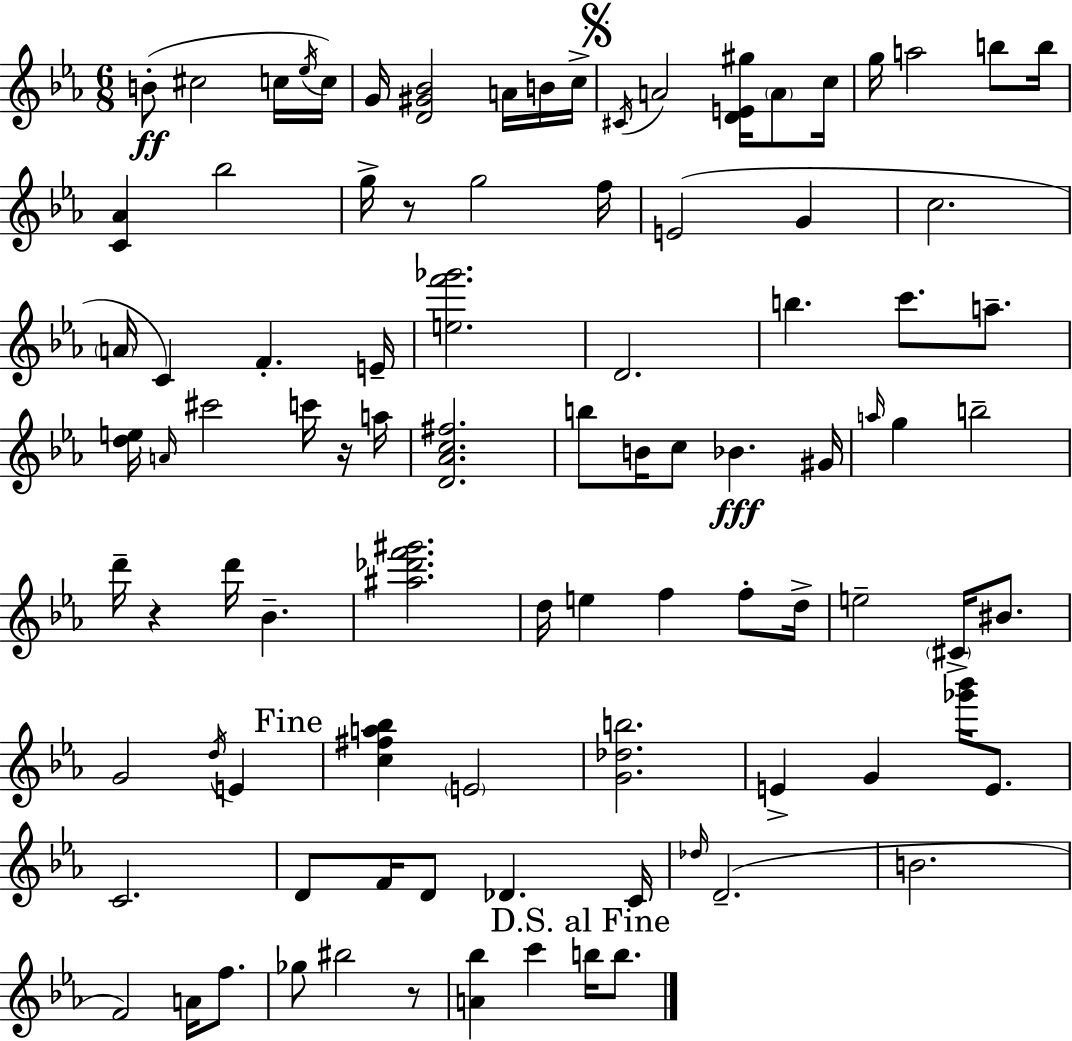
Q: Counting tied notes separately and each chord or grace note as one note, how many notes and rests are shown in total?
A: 94